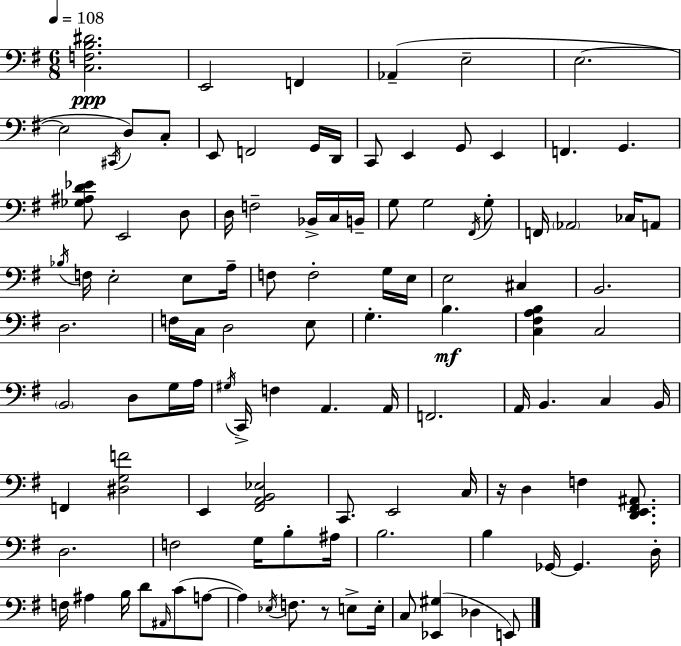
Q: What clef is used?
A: bass